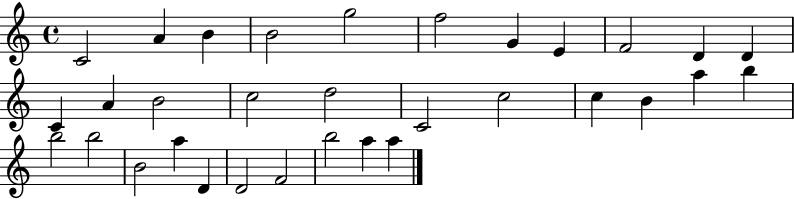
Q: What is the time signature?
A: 4/4